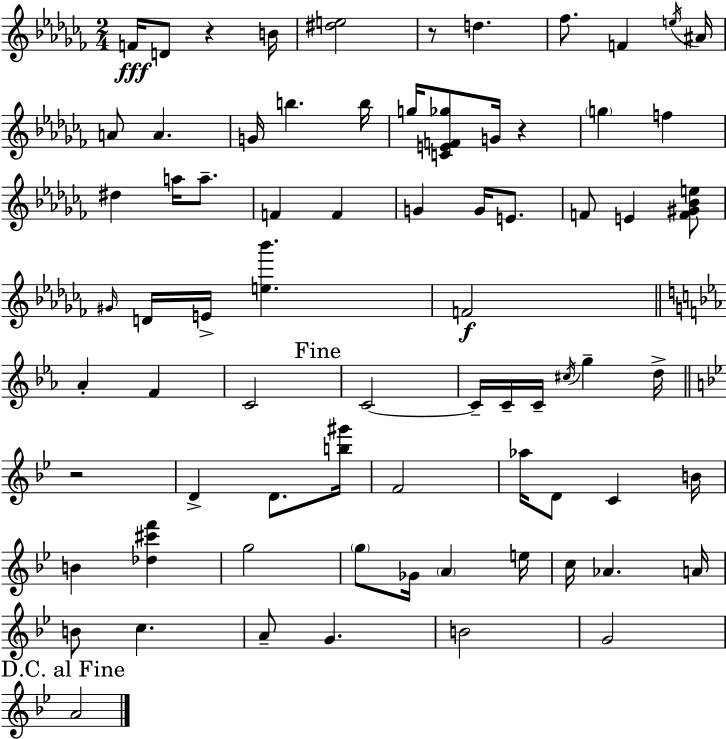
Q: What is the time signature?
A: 2/4